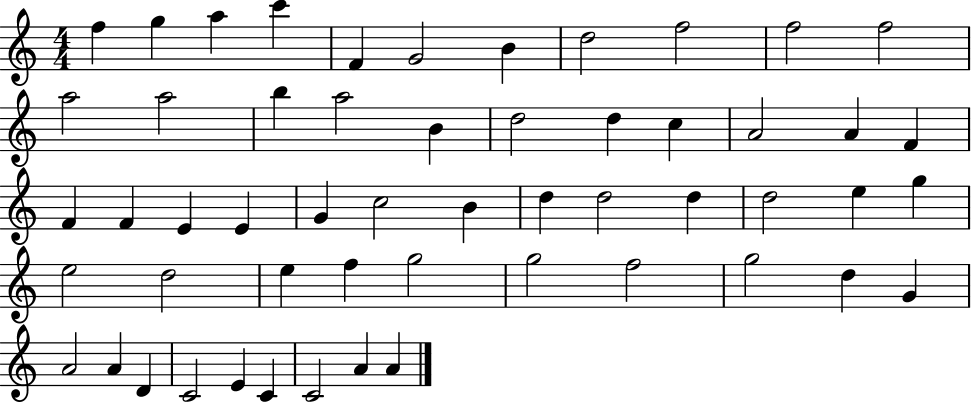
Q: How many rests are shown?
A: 0